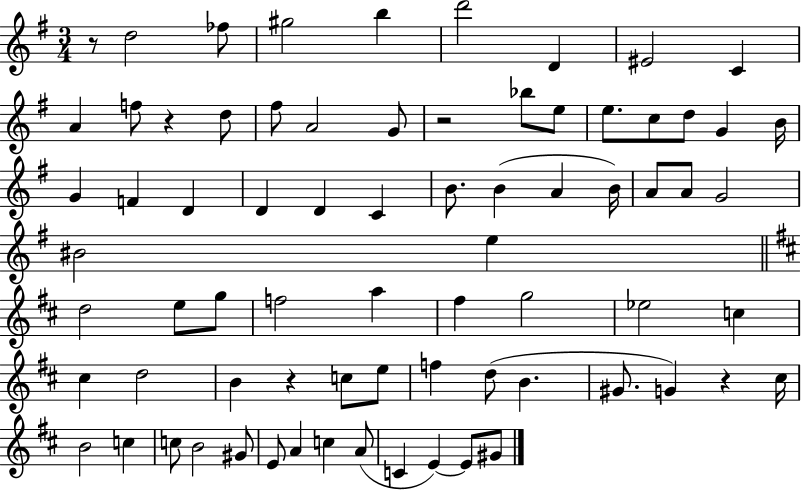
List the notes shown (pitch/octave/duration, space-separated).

R/e D5/h Fb5/e G#5/h B5/q D6/h D4/q E#4/h C4/q A4/q F5/e R/q D5/e F#5/e A4/h G4/e R/h Bb5/e E5/e E5/e. C5/e D5/e G4/q B4/s G4/q F4/q D4/q D4/q D4/q C4/q B4/e. B4/q A4/q B4/s A4/e A4/e G4/h B#4/h E5/q D5/h E5/e G5/e F5/h A5/q F#5/q G5/h Eb5/h C5/q C#5/q D5/h B4/q R/q C5/e E5/e F5/q D5/e B4/q. G#4/e. G4/q R/q C#5/s B4/h C5/q C5/e B4/h G#4/e E4/e A4/q C5/q A4/e C4/q E4/q E4/e G#4/e